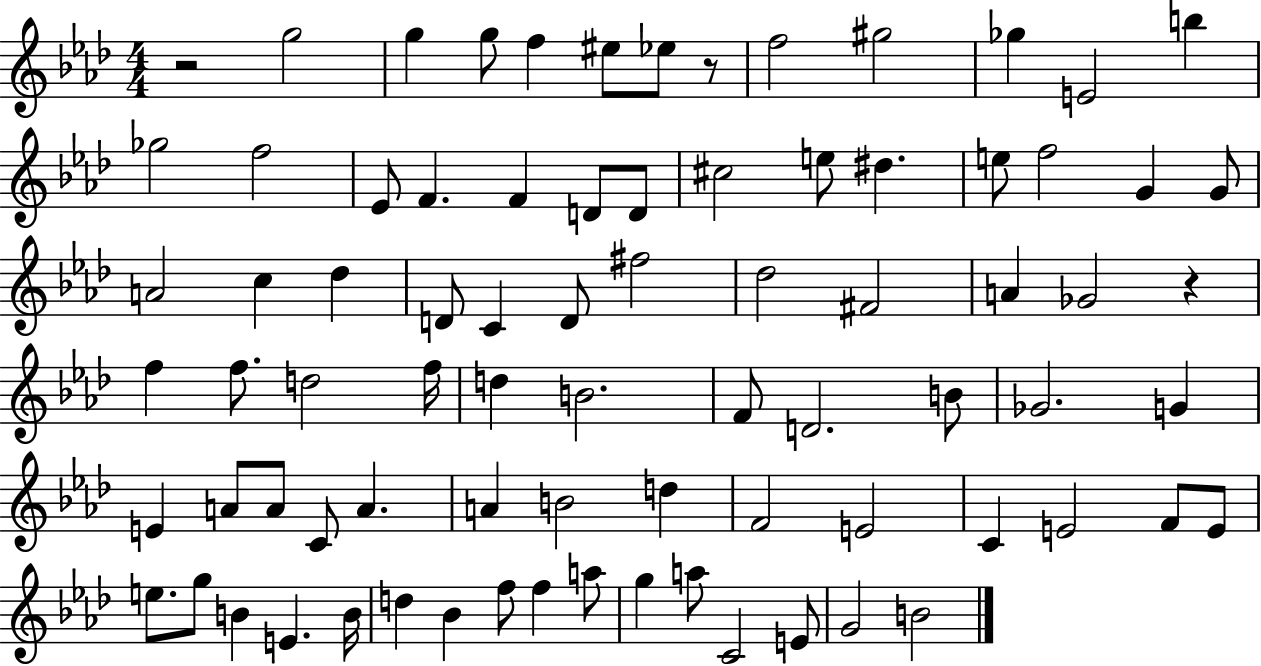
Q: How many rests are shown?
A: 3